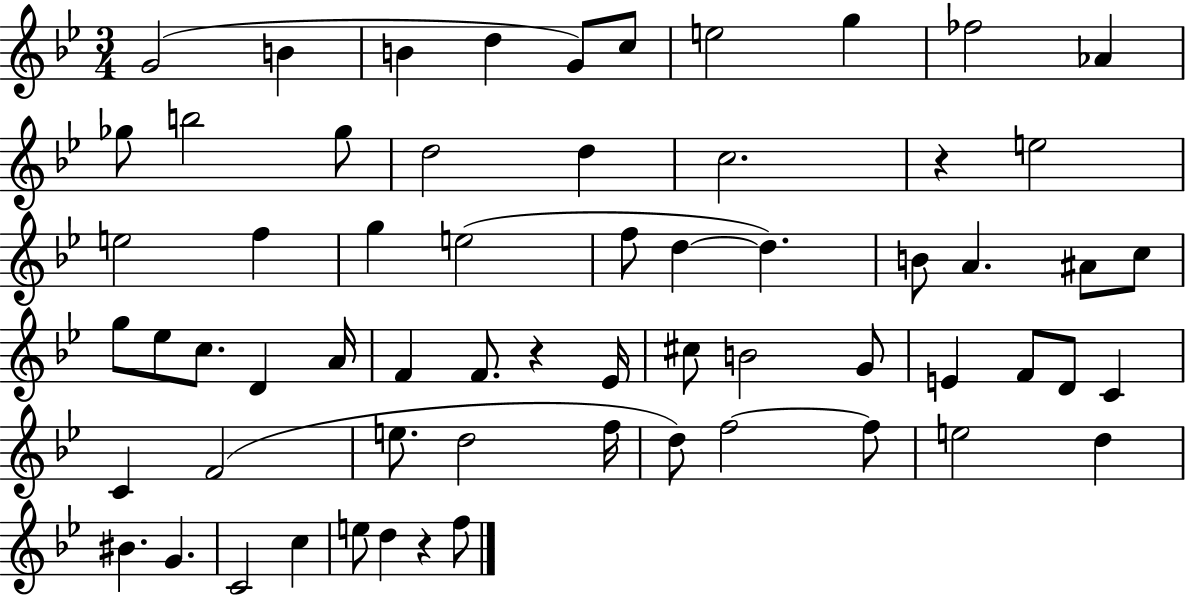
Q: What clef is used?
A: treble